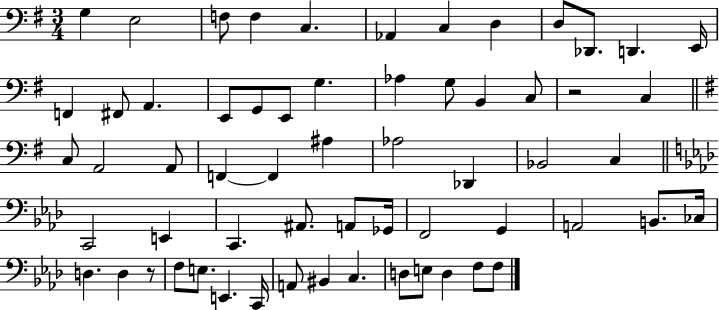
G3/q E3/h F3/e F3/q C3/q. Ab2/q C3/q D3/q D3/e Db2/e. D2/q. E2/s F2/q F#2/e A2/q. E2/e G2/e E2/e G3/q. Ab3/q G3/e B2/q C3/e R/h C3/q C3/e A2/h A2/e F2/q F2/q A#3/q Ab3/h Db2/q Bb2/h C3/q C2/h E2/q C2/q. A#2/e. A2/e Gb2/s F2/h G2/q A2/h B2/e. Cb3/s D3/q. D3/q R/e F3/e E3/e. E2/q. C2/s A2/e B#2/q C3/q. D3/e E3/e D3/q F3/e F3/e